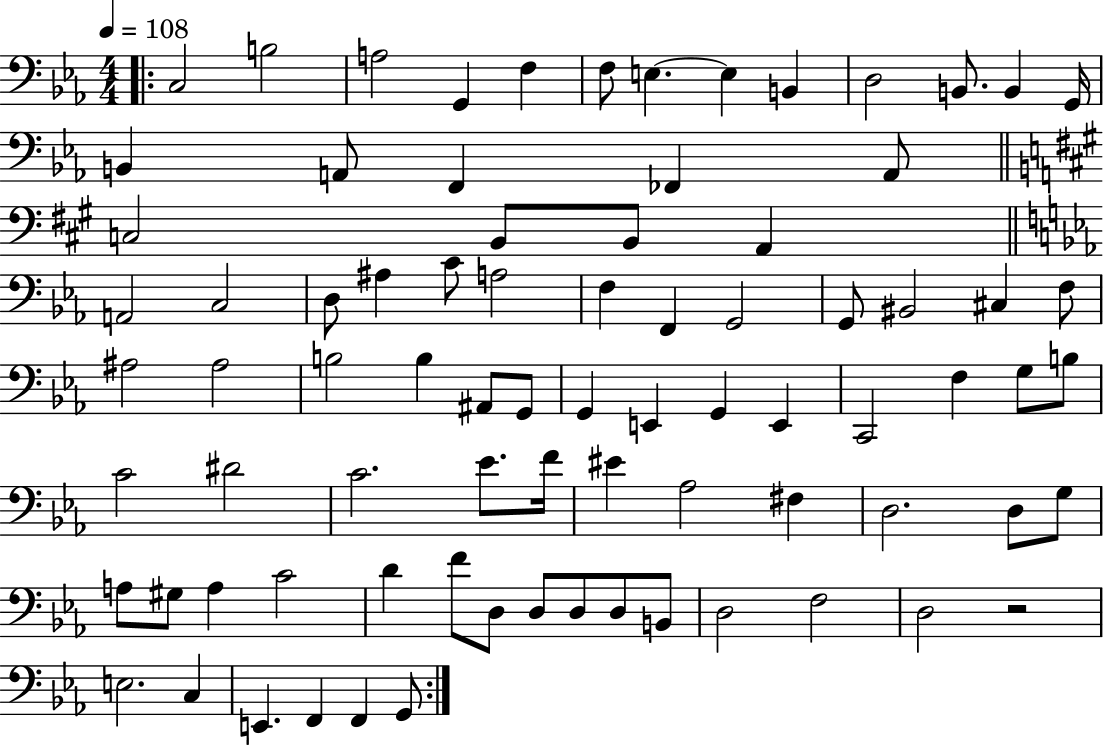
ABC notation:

X:1
T:
M:4/4
L:1/8
Q:1/4=108
K:Eb clef=bass
|: C,4 =B,4 | =A,4 G,,2 F,2 | F, =E,3- =E,2 =B,,2 | D,4 =B,,3/2 =B,,2 G,,/2 |
=B,,2 =A,, F,,2 _F,,2 =A,, ||
K:A clef=bass
=C,4 B,, B,, A,,2 ||
K:Cm clef=bass
=A,,4 C,4 | D, ^A,2 C =A,4 | F,2 F,,2 G,,4 | G,, ^B,,4 ^C,2 F, |
^A,4 ^A,4 | =B,4 =B,2 ^A,, G,, | G,,2 =E,,2 G,,2 =E,,2 | C,,4 F,2 G, =B, |
C4 ^D4 | C6 E3/2 F/2 | ^E2 A,4 ^F,2 | D,6 D, G, |
=A, ^G, =A,2 C4 | D2 F D, D, D, D, =B,, | D,4 F,4 | D,4 z4 |
=E,6 C,2 | =E,,3 F,,2 F,,2 G,, :|